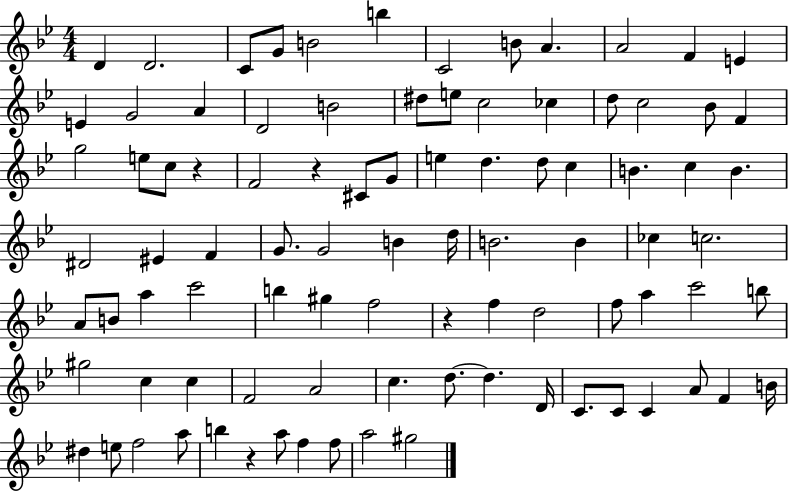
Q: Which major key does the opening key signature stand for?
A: Bb major